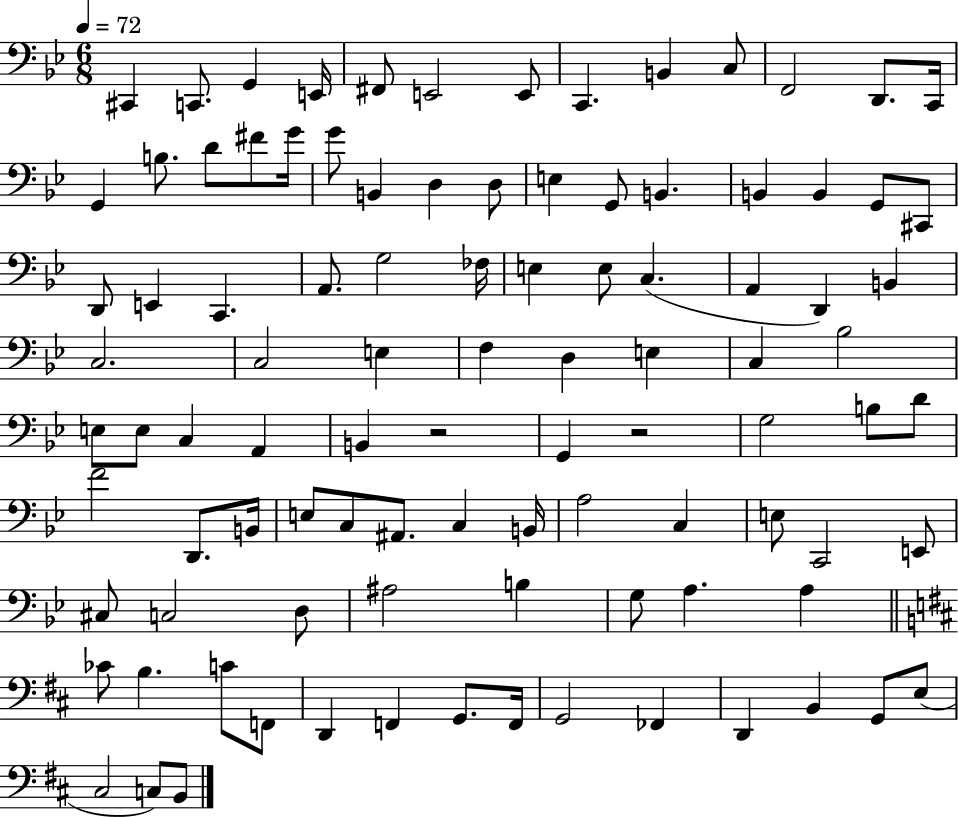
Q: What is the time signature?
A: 6/8